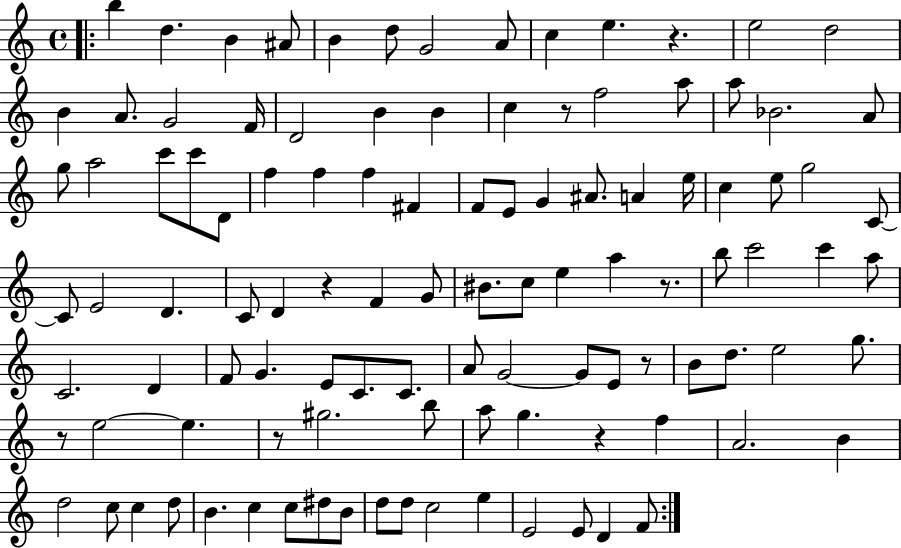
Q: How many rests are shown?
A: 8